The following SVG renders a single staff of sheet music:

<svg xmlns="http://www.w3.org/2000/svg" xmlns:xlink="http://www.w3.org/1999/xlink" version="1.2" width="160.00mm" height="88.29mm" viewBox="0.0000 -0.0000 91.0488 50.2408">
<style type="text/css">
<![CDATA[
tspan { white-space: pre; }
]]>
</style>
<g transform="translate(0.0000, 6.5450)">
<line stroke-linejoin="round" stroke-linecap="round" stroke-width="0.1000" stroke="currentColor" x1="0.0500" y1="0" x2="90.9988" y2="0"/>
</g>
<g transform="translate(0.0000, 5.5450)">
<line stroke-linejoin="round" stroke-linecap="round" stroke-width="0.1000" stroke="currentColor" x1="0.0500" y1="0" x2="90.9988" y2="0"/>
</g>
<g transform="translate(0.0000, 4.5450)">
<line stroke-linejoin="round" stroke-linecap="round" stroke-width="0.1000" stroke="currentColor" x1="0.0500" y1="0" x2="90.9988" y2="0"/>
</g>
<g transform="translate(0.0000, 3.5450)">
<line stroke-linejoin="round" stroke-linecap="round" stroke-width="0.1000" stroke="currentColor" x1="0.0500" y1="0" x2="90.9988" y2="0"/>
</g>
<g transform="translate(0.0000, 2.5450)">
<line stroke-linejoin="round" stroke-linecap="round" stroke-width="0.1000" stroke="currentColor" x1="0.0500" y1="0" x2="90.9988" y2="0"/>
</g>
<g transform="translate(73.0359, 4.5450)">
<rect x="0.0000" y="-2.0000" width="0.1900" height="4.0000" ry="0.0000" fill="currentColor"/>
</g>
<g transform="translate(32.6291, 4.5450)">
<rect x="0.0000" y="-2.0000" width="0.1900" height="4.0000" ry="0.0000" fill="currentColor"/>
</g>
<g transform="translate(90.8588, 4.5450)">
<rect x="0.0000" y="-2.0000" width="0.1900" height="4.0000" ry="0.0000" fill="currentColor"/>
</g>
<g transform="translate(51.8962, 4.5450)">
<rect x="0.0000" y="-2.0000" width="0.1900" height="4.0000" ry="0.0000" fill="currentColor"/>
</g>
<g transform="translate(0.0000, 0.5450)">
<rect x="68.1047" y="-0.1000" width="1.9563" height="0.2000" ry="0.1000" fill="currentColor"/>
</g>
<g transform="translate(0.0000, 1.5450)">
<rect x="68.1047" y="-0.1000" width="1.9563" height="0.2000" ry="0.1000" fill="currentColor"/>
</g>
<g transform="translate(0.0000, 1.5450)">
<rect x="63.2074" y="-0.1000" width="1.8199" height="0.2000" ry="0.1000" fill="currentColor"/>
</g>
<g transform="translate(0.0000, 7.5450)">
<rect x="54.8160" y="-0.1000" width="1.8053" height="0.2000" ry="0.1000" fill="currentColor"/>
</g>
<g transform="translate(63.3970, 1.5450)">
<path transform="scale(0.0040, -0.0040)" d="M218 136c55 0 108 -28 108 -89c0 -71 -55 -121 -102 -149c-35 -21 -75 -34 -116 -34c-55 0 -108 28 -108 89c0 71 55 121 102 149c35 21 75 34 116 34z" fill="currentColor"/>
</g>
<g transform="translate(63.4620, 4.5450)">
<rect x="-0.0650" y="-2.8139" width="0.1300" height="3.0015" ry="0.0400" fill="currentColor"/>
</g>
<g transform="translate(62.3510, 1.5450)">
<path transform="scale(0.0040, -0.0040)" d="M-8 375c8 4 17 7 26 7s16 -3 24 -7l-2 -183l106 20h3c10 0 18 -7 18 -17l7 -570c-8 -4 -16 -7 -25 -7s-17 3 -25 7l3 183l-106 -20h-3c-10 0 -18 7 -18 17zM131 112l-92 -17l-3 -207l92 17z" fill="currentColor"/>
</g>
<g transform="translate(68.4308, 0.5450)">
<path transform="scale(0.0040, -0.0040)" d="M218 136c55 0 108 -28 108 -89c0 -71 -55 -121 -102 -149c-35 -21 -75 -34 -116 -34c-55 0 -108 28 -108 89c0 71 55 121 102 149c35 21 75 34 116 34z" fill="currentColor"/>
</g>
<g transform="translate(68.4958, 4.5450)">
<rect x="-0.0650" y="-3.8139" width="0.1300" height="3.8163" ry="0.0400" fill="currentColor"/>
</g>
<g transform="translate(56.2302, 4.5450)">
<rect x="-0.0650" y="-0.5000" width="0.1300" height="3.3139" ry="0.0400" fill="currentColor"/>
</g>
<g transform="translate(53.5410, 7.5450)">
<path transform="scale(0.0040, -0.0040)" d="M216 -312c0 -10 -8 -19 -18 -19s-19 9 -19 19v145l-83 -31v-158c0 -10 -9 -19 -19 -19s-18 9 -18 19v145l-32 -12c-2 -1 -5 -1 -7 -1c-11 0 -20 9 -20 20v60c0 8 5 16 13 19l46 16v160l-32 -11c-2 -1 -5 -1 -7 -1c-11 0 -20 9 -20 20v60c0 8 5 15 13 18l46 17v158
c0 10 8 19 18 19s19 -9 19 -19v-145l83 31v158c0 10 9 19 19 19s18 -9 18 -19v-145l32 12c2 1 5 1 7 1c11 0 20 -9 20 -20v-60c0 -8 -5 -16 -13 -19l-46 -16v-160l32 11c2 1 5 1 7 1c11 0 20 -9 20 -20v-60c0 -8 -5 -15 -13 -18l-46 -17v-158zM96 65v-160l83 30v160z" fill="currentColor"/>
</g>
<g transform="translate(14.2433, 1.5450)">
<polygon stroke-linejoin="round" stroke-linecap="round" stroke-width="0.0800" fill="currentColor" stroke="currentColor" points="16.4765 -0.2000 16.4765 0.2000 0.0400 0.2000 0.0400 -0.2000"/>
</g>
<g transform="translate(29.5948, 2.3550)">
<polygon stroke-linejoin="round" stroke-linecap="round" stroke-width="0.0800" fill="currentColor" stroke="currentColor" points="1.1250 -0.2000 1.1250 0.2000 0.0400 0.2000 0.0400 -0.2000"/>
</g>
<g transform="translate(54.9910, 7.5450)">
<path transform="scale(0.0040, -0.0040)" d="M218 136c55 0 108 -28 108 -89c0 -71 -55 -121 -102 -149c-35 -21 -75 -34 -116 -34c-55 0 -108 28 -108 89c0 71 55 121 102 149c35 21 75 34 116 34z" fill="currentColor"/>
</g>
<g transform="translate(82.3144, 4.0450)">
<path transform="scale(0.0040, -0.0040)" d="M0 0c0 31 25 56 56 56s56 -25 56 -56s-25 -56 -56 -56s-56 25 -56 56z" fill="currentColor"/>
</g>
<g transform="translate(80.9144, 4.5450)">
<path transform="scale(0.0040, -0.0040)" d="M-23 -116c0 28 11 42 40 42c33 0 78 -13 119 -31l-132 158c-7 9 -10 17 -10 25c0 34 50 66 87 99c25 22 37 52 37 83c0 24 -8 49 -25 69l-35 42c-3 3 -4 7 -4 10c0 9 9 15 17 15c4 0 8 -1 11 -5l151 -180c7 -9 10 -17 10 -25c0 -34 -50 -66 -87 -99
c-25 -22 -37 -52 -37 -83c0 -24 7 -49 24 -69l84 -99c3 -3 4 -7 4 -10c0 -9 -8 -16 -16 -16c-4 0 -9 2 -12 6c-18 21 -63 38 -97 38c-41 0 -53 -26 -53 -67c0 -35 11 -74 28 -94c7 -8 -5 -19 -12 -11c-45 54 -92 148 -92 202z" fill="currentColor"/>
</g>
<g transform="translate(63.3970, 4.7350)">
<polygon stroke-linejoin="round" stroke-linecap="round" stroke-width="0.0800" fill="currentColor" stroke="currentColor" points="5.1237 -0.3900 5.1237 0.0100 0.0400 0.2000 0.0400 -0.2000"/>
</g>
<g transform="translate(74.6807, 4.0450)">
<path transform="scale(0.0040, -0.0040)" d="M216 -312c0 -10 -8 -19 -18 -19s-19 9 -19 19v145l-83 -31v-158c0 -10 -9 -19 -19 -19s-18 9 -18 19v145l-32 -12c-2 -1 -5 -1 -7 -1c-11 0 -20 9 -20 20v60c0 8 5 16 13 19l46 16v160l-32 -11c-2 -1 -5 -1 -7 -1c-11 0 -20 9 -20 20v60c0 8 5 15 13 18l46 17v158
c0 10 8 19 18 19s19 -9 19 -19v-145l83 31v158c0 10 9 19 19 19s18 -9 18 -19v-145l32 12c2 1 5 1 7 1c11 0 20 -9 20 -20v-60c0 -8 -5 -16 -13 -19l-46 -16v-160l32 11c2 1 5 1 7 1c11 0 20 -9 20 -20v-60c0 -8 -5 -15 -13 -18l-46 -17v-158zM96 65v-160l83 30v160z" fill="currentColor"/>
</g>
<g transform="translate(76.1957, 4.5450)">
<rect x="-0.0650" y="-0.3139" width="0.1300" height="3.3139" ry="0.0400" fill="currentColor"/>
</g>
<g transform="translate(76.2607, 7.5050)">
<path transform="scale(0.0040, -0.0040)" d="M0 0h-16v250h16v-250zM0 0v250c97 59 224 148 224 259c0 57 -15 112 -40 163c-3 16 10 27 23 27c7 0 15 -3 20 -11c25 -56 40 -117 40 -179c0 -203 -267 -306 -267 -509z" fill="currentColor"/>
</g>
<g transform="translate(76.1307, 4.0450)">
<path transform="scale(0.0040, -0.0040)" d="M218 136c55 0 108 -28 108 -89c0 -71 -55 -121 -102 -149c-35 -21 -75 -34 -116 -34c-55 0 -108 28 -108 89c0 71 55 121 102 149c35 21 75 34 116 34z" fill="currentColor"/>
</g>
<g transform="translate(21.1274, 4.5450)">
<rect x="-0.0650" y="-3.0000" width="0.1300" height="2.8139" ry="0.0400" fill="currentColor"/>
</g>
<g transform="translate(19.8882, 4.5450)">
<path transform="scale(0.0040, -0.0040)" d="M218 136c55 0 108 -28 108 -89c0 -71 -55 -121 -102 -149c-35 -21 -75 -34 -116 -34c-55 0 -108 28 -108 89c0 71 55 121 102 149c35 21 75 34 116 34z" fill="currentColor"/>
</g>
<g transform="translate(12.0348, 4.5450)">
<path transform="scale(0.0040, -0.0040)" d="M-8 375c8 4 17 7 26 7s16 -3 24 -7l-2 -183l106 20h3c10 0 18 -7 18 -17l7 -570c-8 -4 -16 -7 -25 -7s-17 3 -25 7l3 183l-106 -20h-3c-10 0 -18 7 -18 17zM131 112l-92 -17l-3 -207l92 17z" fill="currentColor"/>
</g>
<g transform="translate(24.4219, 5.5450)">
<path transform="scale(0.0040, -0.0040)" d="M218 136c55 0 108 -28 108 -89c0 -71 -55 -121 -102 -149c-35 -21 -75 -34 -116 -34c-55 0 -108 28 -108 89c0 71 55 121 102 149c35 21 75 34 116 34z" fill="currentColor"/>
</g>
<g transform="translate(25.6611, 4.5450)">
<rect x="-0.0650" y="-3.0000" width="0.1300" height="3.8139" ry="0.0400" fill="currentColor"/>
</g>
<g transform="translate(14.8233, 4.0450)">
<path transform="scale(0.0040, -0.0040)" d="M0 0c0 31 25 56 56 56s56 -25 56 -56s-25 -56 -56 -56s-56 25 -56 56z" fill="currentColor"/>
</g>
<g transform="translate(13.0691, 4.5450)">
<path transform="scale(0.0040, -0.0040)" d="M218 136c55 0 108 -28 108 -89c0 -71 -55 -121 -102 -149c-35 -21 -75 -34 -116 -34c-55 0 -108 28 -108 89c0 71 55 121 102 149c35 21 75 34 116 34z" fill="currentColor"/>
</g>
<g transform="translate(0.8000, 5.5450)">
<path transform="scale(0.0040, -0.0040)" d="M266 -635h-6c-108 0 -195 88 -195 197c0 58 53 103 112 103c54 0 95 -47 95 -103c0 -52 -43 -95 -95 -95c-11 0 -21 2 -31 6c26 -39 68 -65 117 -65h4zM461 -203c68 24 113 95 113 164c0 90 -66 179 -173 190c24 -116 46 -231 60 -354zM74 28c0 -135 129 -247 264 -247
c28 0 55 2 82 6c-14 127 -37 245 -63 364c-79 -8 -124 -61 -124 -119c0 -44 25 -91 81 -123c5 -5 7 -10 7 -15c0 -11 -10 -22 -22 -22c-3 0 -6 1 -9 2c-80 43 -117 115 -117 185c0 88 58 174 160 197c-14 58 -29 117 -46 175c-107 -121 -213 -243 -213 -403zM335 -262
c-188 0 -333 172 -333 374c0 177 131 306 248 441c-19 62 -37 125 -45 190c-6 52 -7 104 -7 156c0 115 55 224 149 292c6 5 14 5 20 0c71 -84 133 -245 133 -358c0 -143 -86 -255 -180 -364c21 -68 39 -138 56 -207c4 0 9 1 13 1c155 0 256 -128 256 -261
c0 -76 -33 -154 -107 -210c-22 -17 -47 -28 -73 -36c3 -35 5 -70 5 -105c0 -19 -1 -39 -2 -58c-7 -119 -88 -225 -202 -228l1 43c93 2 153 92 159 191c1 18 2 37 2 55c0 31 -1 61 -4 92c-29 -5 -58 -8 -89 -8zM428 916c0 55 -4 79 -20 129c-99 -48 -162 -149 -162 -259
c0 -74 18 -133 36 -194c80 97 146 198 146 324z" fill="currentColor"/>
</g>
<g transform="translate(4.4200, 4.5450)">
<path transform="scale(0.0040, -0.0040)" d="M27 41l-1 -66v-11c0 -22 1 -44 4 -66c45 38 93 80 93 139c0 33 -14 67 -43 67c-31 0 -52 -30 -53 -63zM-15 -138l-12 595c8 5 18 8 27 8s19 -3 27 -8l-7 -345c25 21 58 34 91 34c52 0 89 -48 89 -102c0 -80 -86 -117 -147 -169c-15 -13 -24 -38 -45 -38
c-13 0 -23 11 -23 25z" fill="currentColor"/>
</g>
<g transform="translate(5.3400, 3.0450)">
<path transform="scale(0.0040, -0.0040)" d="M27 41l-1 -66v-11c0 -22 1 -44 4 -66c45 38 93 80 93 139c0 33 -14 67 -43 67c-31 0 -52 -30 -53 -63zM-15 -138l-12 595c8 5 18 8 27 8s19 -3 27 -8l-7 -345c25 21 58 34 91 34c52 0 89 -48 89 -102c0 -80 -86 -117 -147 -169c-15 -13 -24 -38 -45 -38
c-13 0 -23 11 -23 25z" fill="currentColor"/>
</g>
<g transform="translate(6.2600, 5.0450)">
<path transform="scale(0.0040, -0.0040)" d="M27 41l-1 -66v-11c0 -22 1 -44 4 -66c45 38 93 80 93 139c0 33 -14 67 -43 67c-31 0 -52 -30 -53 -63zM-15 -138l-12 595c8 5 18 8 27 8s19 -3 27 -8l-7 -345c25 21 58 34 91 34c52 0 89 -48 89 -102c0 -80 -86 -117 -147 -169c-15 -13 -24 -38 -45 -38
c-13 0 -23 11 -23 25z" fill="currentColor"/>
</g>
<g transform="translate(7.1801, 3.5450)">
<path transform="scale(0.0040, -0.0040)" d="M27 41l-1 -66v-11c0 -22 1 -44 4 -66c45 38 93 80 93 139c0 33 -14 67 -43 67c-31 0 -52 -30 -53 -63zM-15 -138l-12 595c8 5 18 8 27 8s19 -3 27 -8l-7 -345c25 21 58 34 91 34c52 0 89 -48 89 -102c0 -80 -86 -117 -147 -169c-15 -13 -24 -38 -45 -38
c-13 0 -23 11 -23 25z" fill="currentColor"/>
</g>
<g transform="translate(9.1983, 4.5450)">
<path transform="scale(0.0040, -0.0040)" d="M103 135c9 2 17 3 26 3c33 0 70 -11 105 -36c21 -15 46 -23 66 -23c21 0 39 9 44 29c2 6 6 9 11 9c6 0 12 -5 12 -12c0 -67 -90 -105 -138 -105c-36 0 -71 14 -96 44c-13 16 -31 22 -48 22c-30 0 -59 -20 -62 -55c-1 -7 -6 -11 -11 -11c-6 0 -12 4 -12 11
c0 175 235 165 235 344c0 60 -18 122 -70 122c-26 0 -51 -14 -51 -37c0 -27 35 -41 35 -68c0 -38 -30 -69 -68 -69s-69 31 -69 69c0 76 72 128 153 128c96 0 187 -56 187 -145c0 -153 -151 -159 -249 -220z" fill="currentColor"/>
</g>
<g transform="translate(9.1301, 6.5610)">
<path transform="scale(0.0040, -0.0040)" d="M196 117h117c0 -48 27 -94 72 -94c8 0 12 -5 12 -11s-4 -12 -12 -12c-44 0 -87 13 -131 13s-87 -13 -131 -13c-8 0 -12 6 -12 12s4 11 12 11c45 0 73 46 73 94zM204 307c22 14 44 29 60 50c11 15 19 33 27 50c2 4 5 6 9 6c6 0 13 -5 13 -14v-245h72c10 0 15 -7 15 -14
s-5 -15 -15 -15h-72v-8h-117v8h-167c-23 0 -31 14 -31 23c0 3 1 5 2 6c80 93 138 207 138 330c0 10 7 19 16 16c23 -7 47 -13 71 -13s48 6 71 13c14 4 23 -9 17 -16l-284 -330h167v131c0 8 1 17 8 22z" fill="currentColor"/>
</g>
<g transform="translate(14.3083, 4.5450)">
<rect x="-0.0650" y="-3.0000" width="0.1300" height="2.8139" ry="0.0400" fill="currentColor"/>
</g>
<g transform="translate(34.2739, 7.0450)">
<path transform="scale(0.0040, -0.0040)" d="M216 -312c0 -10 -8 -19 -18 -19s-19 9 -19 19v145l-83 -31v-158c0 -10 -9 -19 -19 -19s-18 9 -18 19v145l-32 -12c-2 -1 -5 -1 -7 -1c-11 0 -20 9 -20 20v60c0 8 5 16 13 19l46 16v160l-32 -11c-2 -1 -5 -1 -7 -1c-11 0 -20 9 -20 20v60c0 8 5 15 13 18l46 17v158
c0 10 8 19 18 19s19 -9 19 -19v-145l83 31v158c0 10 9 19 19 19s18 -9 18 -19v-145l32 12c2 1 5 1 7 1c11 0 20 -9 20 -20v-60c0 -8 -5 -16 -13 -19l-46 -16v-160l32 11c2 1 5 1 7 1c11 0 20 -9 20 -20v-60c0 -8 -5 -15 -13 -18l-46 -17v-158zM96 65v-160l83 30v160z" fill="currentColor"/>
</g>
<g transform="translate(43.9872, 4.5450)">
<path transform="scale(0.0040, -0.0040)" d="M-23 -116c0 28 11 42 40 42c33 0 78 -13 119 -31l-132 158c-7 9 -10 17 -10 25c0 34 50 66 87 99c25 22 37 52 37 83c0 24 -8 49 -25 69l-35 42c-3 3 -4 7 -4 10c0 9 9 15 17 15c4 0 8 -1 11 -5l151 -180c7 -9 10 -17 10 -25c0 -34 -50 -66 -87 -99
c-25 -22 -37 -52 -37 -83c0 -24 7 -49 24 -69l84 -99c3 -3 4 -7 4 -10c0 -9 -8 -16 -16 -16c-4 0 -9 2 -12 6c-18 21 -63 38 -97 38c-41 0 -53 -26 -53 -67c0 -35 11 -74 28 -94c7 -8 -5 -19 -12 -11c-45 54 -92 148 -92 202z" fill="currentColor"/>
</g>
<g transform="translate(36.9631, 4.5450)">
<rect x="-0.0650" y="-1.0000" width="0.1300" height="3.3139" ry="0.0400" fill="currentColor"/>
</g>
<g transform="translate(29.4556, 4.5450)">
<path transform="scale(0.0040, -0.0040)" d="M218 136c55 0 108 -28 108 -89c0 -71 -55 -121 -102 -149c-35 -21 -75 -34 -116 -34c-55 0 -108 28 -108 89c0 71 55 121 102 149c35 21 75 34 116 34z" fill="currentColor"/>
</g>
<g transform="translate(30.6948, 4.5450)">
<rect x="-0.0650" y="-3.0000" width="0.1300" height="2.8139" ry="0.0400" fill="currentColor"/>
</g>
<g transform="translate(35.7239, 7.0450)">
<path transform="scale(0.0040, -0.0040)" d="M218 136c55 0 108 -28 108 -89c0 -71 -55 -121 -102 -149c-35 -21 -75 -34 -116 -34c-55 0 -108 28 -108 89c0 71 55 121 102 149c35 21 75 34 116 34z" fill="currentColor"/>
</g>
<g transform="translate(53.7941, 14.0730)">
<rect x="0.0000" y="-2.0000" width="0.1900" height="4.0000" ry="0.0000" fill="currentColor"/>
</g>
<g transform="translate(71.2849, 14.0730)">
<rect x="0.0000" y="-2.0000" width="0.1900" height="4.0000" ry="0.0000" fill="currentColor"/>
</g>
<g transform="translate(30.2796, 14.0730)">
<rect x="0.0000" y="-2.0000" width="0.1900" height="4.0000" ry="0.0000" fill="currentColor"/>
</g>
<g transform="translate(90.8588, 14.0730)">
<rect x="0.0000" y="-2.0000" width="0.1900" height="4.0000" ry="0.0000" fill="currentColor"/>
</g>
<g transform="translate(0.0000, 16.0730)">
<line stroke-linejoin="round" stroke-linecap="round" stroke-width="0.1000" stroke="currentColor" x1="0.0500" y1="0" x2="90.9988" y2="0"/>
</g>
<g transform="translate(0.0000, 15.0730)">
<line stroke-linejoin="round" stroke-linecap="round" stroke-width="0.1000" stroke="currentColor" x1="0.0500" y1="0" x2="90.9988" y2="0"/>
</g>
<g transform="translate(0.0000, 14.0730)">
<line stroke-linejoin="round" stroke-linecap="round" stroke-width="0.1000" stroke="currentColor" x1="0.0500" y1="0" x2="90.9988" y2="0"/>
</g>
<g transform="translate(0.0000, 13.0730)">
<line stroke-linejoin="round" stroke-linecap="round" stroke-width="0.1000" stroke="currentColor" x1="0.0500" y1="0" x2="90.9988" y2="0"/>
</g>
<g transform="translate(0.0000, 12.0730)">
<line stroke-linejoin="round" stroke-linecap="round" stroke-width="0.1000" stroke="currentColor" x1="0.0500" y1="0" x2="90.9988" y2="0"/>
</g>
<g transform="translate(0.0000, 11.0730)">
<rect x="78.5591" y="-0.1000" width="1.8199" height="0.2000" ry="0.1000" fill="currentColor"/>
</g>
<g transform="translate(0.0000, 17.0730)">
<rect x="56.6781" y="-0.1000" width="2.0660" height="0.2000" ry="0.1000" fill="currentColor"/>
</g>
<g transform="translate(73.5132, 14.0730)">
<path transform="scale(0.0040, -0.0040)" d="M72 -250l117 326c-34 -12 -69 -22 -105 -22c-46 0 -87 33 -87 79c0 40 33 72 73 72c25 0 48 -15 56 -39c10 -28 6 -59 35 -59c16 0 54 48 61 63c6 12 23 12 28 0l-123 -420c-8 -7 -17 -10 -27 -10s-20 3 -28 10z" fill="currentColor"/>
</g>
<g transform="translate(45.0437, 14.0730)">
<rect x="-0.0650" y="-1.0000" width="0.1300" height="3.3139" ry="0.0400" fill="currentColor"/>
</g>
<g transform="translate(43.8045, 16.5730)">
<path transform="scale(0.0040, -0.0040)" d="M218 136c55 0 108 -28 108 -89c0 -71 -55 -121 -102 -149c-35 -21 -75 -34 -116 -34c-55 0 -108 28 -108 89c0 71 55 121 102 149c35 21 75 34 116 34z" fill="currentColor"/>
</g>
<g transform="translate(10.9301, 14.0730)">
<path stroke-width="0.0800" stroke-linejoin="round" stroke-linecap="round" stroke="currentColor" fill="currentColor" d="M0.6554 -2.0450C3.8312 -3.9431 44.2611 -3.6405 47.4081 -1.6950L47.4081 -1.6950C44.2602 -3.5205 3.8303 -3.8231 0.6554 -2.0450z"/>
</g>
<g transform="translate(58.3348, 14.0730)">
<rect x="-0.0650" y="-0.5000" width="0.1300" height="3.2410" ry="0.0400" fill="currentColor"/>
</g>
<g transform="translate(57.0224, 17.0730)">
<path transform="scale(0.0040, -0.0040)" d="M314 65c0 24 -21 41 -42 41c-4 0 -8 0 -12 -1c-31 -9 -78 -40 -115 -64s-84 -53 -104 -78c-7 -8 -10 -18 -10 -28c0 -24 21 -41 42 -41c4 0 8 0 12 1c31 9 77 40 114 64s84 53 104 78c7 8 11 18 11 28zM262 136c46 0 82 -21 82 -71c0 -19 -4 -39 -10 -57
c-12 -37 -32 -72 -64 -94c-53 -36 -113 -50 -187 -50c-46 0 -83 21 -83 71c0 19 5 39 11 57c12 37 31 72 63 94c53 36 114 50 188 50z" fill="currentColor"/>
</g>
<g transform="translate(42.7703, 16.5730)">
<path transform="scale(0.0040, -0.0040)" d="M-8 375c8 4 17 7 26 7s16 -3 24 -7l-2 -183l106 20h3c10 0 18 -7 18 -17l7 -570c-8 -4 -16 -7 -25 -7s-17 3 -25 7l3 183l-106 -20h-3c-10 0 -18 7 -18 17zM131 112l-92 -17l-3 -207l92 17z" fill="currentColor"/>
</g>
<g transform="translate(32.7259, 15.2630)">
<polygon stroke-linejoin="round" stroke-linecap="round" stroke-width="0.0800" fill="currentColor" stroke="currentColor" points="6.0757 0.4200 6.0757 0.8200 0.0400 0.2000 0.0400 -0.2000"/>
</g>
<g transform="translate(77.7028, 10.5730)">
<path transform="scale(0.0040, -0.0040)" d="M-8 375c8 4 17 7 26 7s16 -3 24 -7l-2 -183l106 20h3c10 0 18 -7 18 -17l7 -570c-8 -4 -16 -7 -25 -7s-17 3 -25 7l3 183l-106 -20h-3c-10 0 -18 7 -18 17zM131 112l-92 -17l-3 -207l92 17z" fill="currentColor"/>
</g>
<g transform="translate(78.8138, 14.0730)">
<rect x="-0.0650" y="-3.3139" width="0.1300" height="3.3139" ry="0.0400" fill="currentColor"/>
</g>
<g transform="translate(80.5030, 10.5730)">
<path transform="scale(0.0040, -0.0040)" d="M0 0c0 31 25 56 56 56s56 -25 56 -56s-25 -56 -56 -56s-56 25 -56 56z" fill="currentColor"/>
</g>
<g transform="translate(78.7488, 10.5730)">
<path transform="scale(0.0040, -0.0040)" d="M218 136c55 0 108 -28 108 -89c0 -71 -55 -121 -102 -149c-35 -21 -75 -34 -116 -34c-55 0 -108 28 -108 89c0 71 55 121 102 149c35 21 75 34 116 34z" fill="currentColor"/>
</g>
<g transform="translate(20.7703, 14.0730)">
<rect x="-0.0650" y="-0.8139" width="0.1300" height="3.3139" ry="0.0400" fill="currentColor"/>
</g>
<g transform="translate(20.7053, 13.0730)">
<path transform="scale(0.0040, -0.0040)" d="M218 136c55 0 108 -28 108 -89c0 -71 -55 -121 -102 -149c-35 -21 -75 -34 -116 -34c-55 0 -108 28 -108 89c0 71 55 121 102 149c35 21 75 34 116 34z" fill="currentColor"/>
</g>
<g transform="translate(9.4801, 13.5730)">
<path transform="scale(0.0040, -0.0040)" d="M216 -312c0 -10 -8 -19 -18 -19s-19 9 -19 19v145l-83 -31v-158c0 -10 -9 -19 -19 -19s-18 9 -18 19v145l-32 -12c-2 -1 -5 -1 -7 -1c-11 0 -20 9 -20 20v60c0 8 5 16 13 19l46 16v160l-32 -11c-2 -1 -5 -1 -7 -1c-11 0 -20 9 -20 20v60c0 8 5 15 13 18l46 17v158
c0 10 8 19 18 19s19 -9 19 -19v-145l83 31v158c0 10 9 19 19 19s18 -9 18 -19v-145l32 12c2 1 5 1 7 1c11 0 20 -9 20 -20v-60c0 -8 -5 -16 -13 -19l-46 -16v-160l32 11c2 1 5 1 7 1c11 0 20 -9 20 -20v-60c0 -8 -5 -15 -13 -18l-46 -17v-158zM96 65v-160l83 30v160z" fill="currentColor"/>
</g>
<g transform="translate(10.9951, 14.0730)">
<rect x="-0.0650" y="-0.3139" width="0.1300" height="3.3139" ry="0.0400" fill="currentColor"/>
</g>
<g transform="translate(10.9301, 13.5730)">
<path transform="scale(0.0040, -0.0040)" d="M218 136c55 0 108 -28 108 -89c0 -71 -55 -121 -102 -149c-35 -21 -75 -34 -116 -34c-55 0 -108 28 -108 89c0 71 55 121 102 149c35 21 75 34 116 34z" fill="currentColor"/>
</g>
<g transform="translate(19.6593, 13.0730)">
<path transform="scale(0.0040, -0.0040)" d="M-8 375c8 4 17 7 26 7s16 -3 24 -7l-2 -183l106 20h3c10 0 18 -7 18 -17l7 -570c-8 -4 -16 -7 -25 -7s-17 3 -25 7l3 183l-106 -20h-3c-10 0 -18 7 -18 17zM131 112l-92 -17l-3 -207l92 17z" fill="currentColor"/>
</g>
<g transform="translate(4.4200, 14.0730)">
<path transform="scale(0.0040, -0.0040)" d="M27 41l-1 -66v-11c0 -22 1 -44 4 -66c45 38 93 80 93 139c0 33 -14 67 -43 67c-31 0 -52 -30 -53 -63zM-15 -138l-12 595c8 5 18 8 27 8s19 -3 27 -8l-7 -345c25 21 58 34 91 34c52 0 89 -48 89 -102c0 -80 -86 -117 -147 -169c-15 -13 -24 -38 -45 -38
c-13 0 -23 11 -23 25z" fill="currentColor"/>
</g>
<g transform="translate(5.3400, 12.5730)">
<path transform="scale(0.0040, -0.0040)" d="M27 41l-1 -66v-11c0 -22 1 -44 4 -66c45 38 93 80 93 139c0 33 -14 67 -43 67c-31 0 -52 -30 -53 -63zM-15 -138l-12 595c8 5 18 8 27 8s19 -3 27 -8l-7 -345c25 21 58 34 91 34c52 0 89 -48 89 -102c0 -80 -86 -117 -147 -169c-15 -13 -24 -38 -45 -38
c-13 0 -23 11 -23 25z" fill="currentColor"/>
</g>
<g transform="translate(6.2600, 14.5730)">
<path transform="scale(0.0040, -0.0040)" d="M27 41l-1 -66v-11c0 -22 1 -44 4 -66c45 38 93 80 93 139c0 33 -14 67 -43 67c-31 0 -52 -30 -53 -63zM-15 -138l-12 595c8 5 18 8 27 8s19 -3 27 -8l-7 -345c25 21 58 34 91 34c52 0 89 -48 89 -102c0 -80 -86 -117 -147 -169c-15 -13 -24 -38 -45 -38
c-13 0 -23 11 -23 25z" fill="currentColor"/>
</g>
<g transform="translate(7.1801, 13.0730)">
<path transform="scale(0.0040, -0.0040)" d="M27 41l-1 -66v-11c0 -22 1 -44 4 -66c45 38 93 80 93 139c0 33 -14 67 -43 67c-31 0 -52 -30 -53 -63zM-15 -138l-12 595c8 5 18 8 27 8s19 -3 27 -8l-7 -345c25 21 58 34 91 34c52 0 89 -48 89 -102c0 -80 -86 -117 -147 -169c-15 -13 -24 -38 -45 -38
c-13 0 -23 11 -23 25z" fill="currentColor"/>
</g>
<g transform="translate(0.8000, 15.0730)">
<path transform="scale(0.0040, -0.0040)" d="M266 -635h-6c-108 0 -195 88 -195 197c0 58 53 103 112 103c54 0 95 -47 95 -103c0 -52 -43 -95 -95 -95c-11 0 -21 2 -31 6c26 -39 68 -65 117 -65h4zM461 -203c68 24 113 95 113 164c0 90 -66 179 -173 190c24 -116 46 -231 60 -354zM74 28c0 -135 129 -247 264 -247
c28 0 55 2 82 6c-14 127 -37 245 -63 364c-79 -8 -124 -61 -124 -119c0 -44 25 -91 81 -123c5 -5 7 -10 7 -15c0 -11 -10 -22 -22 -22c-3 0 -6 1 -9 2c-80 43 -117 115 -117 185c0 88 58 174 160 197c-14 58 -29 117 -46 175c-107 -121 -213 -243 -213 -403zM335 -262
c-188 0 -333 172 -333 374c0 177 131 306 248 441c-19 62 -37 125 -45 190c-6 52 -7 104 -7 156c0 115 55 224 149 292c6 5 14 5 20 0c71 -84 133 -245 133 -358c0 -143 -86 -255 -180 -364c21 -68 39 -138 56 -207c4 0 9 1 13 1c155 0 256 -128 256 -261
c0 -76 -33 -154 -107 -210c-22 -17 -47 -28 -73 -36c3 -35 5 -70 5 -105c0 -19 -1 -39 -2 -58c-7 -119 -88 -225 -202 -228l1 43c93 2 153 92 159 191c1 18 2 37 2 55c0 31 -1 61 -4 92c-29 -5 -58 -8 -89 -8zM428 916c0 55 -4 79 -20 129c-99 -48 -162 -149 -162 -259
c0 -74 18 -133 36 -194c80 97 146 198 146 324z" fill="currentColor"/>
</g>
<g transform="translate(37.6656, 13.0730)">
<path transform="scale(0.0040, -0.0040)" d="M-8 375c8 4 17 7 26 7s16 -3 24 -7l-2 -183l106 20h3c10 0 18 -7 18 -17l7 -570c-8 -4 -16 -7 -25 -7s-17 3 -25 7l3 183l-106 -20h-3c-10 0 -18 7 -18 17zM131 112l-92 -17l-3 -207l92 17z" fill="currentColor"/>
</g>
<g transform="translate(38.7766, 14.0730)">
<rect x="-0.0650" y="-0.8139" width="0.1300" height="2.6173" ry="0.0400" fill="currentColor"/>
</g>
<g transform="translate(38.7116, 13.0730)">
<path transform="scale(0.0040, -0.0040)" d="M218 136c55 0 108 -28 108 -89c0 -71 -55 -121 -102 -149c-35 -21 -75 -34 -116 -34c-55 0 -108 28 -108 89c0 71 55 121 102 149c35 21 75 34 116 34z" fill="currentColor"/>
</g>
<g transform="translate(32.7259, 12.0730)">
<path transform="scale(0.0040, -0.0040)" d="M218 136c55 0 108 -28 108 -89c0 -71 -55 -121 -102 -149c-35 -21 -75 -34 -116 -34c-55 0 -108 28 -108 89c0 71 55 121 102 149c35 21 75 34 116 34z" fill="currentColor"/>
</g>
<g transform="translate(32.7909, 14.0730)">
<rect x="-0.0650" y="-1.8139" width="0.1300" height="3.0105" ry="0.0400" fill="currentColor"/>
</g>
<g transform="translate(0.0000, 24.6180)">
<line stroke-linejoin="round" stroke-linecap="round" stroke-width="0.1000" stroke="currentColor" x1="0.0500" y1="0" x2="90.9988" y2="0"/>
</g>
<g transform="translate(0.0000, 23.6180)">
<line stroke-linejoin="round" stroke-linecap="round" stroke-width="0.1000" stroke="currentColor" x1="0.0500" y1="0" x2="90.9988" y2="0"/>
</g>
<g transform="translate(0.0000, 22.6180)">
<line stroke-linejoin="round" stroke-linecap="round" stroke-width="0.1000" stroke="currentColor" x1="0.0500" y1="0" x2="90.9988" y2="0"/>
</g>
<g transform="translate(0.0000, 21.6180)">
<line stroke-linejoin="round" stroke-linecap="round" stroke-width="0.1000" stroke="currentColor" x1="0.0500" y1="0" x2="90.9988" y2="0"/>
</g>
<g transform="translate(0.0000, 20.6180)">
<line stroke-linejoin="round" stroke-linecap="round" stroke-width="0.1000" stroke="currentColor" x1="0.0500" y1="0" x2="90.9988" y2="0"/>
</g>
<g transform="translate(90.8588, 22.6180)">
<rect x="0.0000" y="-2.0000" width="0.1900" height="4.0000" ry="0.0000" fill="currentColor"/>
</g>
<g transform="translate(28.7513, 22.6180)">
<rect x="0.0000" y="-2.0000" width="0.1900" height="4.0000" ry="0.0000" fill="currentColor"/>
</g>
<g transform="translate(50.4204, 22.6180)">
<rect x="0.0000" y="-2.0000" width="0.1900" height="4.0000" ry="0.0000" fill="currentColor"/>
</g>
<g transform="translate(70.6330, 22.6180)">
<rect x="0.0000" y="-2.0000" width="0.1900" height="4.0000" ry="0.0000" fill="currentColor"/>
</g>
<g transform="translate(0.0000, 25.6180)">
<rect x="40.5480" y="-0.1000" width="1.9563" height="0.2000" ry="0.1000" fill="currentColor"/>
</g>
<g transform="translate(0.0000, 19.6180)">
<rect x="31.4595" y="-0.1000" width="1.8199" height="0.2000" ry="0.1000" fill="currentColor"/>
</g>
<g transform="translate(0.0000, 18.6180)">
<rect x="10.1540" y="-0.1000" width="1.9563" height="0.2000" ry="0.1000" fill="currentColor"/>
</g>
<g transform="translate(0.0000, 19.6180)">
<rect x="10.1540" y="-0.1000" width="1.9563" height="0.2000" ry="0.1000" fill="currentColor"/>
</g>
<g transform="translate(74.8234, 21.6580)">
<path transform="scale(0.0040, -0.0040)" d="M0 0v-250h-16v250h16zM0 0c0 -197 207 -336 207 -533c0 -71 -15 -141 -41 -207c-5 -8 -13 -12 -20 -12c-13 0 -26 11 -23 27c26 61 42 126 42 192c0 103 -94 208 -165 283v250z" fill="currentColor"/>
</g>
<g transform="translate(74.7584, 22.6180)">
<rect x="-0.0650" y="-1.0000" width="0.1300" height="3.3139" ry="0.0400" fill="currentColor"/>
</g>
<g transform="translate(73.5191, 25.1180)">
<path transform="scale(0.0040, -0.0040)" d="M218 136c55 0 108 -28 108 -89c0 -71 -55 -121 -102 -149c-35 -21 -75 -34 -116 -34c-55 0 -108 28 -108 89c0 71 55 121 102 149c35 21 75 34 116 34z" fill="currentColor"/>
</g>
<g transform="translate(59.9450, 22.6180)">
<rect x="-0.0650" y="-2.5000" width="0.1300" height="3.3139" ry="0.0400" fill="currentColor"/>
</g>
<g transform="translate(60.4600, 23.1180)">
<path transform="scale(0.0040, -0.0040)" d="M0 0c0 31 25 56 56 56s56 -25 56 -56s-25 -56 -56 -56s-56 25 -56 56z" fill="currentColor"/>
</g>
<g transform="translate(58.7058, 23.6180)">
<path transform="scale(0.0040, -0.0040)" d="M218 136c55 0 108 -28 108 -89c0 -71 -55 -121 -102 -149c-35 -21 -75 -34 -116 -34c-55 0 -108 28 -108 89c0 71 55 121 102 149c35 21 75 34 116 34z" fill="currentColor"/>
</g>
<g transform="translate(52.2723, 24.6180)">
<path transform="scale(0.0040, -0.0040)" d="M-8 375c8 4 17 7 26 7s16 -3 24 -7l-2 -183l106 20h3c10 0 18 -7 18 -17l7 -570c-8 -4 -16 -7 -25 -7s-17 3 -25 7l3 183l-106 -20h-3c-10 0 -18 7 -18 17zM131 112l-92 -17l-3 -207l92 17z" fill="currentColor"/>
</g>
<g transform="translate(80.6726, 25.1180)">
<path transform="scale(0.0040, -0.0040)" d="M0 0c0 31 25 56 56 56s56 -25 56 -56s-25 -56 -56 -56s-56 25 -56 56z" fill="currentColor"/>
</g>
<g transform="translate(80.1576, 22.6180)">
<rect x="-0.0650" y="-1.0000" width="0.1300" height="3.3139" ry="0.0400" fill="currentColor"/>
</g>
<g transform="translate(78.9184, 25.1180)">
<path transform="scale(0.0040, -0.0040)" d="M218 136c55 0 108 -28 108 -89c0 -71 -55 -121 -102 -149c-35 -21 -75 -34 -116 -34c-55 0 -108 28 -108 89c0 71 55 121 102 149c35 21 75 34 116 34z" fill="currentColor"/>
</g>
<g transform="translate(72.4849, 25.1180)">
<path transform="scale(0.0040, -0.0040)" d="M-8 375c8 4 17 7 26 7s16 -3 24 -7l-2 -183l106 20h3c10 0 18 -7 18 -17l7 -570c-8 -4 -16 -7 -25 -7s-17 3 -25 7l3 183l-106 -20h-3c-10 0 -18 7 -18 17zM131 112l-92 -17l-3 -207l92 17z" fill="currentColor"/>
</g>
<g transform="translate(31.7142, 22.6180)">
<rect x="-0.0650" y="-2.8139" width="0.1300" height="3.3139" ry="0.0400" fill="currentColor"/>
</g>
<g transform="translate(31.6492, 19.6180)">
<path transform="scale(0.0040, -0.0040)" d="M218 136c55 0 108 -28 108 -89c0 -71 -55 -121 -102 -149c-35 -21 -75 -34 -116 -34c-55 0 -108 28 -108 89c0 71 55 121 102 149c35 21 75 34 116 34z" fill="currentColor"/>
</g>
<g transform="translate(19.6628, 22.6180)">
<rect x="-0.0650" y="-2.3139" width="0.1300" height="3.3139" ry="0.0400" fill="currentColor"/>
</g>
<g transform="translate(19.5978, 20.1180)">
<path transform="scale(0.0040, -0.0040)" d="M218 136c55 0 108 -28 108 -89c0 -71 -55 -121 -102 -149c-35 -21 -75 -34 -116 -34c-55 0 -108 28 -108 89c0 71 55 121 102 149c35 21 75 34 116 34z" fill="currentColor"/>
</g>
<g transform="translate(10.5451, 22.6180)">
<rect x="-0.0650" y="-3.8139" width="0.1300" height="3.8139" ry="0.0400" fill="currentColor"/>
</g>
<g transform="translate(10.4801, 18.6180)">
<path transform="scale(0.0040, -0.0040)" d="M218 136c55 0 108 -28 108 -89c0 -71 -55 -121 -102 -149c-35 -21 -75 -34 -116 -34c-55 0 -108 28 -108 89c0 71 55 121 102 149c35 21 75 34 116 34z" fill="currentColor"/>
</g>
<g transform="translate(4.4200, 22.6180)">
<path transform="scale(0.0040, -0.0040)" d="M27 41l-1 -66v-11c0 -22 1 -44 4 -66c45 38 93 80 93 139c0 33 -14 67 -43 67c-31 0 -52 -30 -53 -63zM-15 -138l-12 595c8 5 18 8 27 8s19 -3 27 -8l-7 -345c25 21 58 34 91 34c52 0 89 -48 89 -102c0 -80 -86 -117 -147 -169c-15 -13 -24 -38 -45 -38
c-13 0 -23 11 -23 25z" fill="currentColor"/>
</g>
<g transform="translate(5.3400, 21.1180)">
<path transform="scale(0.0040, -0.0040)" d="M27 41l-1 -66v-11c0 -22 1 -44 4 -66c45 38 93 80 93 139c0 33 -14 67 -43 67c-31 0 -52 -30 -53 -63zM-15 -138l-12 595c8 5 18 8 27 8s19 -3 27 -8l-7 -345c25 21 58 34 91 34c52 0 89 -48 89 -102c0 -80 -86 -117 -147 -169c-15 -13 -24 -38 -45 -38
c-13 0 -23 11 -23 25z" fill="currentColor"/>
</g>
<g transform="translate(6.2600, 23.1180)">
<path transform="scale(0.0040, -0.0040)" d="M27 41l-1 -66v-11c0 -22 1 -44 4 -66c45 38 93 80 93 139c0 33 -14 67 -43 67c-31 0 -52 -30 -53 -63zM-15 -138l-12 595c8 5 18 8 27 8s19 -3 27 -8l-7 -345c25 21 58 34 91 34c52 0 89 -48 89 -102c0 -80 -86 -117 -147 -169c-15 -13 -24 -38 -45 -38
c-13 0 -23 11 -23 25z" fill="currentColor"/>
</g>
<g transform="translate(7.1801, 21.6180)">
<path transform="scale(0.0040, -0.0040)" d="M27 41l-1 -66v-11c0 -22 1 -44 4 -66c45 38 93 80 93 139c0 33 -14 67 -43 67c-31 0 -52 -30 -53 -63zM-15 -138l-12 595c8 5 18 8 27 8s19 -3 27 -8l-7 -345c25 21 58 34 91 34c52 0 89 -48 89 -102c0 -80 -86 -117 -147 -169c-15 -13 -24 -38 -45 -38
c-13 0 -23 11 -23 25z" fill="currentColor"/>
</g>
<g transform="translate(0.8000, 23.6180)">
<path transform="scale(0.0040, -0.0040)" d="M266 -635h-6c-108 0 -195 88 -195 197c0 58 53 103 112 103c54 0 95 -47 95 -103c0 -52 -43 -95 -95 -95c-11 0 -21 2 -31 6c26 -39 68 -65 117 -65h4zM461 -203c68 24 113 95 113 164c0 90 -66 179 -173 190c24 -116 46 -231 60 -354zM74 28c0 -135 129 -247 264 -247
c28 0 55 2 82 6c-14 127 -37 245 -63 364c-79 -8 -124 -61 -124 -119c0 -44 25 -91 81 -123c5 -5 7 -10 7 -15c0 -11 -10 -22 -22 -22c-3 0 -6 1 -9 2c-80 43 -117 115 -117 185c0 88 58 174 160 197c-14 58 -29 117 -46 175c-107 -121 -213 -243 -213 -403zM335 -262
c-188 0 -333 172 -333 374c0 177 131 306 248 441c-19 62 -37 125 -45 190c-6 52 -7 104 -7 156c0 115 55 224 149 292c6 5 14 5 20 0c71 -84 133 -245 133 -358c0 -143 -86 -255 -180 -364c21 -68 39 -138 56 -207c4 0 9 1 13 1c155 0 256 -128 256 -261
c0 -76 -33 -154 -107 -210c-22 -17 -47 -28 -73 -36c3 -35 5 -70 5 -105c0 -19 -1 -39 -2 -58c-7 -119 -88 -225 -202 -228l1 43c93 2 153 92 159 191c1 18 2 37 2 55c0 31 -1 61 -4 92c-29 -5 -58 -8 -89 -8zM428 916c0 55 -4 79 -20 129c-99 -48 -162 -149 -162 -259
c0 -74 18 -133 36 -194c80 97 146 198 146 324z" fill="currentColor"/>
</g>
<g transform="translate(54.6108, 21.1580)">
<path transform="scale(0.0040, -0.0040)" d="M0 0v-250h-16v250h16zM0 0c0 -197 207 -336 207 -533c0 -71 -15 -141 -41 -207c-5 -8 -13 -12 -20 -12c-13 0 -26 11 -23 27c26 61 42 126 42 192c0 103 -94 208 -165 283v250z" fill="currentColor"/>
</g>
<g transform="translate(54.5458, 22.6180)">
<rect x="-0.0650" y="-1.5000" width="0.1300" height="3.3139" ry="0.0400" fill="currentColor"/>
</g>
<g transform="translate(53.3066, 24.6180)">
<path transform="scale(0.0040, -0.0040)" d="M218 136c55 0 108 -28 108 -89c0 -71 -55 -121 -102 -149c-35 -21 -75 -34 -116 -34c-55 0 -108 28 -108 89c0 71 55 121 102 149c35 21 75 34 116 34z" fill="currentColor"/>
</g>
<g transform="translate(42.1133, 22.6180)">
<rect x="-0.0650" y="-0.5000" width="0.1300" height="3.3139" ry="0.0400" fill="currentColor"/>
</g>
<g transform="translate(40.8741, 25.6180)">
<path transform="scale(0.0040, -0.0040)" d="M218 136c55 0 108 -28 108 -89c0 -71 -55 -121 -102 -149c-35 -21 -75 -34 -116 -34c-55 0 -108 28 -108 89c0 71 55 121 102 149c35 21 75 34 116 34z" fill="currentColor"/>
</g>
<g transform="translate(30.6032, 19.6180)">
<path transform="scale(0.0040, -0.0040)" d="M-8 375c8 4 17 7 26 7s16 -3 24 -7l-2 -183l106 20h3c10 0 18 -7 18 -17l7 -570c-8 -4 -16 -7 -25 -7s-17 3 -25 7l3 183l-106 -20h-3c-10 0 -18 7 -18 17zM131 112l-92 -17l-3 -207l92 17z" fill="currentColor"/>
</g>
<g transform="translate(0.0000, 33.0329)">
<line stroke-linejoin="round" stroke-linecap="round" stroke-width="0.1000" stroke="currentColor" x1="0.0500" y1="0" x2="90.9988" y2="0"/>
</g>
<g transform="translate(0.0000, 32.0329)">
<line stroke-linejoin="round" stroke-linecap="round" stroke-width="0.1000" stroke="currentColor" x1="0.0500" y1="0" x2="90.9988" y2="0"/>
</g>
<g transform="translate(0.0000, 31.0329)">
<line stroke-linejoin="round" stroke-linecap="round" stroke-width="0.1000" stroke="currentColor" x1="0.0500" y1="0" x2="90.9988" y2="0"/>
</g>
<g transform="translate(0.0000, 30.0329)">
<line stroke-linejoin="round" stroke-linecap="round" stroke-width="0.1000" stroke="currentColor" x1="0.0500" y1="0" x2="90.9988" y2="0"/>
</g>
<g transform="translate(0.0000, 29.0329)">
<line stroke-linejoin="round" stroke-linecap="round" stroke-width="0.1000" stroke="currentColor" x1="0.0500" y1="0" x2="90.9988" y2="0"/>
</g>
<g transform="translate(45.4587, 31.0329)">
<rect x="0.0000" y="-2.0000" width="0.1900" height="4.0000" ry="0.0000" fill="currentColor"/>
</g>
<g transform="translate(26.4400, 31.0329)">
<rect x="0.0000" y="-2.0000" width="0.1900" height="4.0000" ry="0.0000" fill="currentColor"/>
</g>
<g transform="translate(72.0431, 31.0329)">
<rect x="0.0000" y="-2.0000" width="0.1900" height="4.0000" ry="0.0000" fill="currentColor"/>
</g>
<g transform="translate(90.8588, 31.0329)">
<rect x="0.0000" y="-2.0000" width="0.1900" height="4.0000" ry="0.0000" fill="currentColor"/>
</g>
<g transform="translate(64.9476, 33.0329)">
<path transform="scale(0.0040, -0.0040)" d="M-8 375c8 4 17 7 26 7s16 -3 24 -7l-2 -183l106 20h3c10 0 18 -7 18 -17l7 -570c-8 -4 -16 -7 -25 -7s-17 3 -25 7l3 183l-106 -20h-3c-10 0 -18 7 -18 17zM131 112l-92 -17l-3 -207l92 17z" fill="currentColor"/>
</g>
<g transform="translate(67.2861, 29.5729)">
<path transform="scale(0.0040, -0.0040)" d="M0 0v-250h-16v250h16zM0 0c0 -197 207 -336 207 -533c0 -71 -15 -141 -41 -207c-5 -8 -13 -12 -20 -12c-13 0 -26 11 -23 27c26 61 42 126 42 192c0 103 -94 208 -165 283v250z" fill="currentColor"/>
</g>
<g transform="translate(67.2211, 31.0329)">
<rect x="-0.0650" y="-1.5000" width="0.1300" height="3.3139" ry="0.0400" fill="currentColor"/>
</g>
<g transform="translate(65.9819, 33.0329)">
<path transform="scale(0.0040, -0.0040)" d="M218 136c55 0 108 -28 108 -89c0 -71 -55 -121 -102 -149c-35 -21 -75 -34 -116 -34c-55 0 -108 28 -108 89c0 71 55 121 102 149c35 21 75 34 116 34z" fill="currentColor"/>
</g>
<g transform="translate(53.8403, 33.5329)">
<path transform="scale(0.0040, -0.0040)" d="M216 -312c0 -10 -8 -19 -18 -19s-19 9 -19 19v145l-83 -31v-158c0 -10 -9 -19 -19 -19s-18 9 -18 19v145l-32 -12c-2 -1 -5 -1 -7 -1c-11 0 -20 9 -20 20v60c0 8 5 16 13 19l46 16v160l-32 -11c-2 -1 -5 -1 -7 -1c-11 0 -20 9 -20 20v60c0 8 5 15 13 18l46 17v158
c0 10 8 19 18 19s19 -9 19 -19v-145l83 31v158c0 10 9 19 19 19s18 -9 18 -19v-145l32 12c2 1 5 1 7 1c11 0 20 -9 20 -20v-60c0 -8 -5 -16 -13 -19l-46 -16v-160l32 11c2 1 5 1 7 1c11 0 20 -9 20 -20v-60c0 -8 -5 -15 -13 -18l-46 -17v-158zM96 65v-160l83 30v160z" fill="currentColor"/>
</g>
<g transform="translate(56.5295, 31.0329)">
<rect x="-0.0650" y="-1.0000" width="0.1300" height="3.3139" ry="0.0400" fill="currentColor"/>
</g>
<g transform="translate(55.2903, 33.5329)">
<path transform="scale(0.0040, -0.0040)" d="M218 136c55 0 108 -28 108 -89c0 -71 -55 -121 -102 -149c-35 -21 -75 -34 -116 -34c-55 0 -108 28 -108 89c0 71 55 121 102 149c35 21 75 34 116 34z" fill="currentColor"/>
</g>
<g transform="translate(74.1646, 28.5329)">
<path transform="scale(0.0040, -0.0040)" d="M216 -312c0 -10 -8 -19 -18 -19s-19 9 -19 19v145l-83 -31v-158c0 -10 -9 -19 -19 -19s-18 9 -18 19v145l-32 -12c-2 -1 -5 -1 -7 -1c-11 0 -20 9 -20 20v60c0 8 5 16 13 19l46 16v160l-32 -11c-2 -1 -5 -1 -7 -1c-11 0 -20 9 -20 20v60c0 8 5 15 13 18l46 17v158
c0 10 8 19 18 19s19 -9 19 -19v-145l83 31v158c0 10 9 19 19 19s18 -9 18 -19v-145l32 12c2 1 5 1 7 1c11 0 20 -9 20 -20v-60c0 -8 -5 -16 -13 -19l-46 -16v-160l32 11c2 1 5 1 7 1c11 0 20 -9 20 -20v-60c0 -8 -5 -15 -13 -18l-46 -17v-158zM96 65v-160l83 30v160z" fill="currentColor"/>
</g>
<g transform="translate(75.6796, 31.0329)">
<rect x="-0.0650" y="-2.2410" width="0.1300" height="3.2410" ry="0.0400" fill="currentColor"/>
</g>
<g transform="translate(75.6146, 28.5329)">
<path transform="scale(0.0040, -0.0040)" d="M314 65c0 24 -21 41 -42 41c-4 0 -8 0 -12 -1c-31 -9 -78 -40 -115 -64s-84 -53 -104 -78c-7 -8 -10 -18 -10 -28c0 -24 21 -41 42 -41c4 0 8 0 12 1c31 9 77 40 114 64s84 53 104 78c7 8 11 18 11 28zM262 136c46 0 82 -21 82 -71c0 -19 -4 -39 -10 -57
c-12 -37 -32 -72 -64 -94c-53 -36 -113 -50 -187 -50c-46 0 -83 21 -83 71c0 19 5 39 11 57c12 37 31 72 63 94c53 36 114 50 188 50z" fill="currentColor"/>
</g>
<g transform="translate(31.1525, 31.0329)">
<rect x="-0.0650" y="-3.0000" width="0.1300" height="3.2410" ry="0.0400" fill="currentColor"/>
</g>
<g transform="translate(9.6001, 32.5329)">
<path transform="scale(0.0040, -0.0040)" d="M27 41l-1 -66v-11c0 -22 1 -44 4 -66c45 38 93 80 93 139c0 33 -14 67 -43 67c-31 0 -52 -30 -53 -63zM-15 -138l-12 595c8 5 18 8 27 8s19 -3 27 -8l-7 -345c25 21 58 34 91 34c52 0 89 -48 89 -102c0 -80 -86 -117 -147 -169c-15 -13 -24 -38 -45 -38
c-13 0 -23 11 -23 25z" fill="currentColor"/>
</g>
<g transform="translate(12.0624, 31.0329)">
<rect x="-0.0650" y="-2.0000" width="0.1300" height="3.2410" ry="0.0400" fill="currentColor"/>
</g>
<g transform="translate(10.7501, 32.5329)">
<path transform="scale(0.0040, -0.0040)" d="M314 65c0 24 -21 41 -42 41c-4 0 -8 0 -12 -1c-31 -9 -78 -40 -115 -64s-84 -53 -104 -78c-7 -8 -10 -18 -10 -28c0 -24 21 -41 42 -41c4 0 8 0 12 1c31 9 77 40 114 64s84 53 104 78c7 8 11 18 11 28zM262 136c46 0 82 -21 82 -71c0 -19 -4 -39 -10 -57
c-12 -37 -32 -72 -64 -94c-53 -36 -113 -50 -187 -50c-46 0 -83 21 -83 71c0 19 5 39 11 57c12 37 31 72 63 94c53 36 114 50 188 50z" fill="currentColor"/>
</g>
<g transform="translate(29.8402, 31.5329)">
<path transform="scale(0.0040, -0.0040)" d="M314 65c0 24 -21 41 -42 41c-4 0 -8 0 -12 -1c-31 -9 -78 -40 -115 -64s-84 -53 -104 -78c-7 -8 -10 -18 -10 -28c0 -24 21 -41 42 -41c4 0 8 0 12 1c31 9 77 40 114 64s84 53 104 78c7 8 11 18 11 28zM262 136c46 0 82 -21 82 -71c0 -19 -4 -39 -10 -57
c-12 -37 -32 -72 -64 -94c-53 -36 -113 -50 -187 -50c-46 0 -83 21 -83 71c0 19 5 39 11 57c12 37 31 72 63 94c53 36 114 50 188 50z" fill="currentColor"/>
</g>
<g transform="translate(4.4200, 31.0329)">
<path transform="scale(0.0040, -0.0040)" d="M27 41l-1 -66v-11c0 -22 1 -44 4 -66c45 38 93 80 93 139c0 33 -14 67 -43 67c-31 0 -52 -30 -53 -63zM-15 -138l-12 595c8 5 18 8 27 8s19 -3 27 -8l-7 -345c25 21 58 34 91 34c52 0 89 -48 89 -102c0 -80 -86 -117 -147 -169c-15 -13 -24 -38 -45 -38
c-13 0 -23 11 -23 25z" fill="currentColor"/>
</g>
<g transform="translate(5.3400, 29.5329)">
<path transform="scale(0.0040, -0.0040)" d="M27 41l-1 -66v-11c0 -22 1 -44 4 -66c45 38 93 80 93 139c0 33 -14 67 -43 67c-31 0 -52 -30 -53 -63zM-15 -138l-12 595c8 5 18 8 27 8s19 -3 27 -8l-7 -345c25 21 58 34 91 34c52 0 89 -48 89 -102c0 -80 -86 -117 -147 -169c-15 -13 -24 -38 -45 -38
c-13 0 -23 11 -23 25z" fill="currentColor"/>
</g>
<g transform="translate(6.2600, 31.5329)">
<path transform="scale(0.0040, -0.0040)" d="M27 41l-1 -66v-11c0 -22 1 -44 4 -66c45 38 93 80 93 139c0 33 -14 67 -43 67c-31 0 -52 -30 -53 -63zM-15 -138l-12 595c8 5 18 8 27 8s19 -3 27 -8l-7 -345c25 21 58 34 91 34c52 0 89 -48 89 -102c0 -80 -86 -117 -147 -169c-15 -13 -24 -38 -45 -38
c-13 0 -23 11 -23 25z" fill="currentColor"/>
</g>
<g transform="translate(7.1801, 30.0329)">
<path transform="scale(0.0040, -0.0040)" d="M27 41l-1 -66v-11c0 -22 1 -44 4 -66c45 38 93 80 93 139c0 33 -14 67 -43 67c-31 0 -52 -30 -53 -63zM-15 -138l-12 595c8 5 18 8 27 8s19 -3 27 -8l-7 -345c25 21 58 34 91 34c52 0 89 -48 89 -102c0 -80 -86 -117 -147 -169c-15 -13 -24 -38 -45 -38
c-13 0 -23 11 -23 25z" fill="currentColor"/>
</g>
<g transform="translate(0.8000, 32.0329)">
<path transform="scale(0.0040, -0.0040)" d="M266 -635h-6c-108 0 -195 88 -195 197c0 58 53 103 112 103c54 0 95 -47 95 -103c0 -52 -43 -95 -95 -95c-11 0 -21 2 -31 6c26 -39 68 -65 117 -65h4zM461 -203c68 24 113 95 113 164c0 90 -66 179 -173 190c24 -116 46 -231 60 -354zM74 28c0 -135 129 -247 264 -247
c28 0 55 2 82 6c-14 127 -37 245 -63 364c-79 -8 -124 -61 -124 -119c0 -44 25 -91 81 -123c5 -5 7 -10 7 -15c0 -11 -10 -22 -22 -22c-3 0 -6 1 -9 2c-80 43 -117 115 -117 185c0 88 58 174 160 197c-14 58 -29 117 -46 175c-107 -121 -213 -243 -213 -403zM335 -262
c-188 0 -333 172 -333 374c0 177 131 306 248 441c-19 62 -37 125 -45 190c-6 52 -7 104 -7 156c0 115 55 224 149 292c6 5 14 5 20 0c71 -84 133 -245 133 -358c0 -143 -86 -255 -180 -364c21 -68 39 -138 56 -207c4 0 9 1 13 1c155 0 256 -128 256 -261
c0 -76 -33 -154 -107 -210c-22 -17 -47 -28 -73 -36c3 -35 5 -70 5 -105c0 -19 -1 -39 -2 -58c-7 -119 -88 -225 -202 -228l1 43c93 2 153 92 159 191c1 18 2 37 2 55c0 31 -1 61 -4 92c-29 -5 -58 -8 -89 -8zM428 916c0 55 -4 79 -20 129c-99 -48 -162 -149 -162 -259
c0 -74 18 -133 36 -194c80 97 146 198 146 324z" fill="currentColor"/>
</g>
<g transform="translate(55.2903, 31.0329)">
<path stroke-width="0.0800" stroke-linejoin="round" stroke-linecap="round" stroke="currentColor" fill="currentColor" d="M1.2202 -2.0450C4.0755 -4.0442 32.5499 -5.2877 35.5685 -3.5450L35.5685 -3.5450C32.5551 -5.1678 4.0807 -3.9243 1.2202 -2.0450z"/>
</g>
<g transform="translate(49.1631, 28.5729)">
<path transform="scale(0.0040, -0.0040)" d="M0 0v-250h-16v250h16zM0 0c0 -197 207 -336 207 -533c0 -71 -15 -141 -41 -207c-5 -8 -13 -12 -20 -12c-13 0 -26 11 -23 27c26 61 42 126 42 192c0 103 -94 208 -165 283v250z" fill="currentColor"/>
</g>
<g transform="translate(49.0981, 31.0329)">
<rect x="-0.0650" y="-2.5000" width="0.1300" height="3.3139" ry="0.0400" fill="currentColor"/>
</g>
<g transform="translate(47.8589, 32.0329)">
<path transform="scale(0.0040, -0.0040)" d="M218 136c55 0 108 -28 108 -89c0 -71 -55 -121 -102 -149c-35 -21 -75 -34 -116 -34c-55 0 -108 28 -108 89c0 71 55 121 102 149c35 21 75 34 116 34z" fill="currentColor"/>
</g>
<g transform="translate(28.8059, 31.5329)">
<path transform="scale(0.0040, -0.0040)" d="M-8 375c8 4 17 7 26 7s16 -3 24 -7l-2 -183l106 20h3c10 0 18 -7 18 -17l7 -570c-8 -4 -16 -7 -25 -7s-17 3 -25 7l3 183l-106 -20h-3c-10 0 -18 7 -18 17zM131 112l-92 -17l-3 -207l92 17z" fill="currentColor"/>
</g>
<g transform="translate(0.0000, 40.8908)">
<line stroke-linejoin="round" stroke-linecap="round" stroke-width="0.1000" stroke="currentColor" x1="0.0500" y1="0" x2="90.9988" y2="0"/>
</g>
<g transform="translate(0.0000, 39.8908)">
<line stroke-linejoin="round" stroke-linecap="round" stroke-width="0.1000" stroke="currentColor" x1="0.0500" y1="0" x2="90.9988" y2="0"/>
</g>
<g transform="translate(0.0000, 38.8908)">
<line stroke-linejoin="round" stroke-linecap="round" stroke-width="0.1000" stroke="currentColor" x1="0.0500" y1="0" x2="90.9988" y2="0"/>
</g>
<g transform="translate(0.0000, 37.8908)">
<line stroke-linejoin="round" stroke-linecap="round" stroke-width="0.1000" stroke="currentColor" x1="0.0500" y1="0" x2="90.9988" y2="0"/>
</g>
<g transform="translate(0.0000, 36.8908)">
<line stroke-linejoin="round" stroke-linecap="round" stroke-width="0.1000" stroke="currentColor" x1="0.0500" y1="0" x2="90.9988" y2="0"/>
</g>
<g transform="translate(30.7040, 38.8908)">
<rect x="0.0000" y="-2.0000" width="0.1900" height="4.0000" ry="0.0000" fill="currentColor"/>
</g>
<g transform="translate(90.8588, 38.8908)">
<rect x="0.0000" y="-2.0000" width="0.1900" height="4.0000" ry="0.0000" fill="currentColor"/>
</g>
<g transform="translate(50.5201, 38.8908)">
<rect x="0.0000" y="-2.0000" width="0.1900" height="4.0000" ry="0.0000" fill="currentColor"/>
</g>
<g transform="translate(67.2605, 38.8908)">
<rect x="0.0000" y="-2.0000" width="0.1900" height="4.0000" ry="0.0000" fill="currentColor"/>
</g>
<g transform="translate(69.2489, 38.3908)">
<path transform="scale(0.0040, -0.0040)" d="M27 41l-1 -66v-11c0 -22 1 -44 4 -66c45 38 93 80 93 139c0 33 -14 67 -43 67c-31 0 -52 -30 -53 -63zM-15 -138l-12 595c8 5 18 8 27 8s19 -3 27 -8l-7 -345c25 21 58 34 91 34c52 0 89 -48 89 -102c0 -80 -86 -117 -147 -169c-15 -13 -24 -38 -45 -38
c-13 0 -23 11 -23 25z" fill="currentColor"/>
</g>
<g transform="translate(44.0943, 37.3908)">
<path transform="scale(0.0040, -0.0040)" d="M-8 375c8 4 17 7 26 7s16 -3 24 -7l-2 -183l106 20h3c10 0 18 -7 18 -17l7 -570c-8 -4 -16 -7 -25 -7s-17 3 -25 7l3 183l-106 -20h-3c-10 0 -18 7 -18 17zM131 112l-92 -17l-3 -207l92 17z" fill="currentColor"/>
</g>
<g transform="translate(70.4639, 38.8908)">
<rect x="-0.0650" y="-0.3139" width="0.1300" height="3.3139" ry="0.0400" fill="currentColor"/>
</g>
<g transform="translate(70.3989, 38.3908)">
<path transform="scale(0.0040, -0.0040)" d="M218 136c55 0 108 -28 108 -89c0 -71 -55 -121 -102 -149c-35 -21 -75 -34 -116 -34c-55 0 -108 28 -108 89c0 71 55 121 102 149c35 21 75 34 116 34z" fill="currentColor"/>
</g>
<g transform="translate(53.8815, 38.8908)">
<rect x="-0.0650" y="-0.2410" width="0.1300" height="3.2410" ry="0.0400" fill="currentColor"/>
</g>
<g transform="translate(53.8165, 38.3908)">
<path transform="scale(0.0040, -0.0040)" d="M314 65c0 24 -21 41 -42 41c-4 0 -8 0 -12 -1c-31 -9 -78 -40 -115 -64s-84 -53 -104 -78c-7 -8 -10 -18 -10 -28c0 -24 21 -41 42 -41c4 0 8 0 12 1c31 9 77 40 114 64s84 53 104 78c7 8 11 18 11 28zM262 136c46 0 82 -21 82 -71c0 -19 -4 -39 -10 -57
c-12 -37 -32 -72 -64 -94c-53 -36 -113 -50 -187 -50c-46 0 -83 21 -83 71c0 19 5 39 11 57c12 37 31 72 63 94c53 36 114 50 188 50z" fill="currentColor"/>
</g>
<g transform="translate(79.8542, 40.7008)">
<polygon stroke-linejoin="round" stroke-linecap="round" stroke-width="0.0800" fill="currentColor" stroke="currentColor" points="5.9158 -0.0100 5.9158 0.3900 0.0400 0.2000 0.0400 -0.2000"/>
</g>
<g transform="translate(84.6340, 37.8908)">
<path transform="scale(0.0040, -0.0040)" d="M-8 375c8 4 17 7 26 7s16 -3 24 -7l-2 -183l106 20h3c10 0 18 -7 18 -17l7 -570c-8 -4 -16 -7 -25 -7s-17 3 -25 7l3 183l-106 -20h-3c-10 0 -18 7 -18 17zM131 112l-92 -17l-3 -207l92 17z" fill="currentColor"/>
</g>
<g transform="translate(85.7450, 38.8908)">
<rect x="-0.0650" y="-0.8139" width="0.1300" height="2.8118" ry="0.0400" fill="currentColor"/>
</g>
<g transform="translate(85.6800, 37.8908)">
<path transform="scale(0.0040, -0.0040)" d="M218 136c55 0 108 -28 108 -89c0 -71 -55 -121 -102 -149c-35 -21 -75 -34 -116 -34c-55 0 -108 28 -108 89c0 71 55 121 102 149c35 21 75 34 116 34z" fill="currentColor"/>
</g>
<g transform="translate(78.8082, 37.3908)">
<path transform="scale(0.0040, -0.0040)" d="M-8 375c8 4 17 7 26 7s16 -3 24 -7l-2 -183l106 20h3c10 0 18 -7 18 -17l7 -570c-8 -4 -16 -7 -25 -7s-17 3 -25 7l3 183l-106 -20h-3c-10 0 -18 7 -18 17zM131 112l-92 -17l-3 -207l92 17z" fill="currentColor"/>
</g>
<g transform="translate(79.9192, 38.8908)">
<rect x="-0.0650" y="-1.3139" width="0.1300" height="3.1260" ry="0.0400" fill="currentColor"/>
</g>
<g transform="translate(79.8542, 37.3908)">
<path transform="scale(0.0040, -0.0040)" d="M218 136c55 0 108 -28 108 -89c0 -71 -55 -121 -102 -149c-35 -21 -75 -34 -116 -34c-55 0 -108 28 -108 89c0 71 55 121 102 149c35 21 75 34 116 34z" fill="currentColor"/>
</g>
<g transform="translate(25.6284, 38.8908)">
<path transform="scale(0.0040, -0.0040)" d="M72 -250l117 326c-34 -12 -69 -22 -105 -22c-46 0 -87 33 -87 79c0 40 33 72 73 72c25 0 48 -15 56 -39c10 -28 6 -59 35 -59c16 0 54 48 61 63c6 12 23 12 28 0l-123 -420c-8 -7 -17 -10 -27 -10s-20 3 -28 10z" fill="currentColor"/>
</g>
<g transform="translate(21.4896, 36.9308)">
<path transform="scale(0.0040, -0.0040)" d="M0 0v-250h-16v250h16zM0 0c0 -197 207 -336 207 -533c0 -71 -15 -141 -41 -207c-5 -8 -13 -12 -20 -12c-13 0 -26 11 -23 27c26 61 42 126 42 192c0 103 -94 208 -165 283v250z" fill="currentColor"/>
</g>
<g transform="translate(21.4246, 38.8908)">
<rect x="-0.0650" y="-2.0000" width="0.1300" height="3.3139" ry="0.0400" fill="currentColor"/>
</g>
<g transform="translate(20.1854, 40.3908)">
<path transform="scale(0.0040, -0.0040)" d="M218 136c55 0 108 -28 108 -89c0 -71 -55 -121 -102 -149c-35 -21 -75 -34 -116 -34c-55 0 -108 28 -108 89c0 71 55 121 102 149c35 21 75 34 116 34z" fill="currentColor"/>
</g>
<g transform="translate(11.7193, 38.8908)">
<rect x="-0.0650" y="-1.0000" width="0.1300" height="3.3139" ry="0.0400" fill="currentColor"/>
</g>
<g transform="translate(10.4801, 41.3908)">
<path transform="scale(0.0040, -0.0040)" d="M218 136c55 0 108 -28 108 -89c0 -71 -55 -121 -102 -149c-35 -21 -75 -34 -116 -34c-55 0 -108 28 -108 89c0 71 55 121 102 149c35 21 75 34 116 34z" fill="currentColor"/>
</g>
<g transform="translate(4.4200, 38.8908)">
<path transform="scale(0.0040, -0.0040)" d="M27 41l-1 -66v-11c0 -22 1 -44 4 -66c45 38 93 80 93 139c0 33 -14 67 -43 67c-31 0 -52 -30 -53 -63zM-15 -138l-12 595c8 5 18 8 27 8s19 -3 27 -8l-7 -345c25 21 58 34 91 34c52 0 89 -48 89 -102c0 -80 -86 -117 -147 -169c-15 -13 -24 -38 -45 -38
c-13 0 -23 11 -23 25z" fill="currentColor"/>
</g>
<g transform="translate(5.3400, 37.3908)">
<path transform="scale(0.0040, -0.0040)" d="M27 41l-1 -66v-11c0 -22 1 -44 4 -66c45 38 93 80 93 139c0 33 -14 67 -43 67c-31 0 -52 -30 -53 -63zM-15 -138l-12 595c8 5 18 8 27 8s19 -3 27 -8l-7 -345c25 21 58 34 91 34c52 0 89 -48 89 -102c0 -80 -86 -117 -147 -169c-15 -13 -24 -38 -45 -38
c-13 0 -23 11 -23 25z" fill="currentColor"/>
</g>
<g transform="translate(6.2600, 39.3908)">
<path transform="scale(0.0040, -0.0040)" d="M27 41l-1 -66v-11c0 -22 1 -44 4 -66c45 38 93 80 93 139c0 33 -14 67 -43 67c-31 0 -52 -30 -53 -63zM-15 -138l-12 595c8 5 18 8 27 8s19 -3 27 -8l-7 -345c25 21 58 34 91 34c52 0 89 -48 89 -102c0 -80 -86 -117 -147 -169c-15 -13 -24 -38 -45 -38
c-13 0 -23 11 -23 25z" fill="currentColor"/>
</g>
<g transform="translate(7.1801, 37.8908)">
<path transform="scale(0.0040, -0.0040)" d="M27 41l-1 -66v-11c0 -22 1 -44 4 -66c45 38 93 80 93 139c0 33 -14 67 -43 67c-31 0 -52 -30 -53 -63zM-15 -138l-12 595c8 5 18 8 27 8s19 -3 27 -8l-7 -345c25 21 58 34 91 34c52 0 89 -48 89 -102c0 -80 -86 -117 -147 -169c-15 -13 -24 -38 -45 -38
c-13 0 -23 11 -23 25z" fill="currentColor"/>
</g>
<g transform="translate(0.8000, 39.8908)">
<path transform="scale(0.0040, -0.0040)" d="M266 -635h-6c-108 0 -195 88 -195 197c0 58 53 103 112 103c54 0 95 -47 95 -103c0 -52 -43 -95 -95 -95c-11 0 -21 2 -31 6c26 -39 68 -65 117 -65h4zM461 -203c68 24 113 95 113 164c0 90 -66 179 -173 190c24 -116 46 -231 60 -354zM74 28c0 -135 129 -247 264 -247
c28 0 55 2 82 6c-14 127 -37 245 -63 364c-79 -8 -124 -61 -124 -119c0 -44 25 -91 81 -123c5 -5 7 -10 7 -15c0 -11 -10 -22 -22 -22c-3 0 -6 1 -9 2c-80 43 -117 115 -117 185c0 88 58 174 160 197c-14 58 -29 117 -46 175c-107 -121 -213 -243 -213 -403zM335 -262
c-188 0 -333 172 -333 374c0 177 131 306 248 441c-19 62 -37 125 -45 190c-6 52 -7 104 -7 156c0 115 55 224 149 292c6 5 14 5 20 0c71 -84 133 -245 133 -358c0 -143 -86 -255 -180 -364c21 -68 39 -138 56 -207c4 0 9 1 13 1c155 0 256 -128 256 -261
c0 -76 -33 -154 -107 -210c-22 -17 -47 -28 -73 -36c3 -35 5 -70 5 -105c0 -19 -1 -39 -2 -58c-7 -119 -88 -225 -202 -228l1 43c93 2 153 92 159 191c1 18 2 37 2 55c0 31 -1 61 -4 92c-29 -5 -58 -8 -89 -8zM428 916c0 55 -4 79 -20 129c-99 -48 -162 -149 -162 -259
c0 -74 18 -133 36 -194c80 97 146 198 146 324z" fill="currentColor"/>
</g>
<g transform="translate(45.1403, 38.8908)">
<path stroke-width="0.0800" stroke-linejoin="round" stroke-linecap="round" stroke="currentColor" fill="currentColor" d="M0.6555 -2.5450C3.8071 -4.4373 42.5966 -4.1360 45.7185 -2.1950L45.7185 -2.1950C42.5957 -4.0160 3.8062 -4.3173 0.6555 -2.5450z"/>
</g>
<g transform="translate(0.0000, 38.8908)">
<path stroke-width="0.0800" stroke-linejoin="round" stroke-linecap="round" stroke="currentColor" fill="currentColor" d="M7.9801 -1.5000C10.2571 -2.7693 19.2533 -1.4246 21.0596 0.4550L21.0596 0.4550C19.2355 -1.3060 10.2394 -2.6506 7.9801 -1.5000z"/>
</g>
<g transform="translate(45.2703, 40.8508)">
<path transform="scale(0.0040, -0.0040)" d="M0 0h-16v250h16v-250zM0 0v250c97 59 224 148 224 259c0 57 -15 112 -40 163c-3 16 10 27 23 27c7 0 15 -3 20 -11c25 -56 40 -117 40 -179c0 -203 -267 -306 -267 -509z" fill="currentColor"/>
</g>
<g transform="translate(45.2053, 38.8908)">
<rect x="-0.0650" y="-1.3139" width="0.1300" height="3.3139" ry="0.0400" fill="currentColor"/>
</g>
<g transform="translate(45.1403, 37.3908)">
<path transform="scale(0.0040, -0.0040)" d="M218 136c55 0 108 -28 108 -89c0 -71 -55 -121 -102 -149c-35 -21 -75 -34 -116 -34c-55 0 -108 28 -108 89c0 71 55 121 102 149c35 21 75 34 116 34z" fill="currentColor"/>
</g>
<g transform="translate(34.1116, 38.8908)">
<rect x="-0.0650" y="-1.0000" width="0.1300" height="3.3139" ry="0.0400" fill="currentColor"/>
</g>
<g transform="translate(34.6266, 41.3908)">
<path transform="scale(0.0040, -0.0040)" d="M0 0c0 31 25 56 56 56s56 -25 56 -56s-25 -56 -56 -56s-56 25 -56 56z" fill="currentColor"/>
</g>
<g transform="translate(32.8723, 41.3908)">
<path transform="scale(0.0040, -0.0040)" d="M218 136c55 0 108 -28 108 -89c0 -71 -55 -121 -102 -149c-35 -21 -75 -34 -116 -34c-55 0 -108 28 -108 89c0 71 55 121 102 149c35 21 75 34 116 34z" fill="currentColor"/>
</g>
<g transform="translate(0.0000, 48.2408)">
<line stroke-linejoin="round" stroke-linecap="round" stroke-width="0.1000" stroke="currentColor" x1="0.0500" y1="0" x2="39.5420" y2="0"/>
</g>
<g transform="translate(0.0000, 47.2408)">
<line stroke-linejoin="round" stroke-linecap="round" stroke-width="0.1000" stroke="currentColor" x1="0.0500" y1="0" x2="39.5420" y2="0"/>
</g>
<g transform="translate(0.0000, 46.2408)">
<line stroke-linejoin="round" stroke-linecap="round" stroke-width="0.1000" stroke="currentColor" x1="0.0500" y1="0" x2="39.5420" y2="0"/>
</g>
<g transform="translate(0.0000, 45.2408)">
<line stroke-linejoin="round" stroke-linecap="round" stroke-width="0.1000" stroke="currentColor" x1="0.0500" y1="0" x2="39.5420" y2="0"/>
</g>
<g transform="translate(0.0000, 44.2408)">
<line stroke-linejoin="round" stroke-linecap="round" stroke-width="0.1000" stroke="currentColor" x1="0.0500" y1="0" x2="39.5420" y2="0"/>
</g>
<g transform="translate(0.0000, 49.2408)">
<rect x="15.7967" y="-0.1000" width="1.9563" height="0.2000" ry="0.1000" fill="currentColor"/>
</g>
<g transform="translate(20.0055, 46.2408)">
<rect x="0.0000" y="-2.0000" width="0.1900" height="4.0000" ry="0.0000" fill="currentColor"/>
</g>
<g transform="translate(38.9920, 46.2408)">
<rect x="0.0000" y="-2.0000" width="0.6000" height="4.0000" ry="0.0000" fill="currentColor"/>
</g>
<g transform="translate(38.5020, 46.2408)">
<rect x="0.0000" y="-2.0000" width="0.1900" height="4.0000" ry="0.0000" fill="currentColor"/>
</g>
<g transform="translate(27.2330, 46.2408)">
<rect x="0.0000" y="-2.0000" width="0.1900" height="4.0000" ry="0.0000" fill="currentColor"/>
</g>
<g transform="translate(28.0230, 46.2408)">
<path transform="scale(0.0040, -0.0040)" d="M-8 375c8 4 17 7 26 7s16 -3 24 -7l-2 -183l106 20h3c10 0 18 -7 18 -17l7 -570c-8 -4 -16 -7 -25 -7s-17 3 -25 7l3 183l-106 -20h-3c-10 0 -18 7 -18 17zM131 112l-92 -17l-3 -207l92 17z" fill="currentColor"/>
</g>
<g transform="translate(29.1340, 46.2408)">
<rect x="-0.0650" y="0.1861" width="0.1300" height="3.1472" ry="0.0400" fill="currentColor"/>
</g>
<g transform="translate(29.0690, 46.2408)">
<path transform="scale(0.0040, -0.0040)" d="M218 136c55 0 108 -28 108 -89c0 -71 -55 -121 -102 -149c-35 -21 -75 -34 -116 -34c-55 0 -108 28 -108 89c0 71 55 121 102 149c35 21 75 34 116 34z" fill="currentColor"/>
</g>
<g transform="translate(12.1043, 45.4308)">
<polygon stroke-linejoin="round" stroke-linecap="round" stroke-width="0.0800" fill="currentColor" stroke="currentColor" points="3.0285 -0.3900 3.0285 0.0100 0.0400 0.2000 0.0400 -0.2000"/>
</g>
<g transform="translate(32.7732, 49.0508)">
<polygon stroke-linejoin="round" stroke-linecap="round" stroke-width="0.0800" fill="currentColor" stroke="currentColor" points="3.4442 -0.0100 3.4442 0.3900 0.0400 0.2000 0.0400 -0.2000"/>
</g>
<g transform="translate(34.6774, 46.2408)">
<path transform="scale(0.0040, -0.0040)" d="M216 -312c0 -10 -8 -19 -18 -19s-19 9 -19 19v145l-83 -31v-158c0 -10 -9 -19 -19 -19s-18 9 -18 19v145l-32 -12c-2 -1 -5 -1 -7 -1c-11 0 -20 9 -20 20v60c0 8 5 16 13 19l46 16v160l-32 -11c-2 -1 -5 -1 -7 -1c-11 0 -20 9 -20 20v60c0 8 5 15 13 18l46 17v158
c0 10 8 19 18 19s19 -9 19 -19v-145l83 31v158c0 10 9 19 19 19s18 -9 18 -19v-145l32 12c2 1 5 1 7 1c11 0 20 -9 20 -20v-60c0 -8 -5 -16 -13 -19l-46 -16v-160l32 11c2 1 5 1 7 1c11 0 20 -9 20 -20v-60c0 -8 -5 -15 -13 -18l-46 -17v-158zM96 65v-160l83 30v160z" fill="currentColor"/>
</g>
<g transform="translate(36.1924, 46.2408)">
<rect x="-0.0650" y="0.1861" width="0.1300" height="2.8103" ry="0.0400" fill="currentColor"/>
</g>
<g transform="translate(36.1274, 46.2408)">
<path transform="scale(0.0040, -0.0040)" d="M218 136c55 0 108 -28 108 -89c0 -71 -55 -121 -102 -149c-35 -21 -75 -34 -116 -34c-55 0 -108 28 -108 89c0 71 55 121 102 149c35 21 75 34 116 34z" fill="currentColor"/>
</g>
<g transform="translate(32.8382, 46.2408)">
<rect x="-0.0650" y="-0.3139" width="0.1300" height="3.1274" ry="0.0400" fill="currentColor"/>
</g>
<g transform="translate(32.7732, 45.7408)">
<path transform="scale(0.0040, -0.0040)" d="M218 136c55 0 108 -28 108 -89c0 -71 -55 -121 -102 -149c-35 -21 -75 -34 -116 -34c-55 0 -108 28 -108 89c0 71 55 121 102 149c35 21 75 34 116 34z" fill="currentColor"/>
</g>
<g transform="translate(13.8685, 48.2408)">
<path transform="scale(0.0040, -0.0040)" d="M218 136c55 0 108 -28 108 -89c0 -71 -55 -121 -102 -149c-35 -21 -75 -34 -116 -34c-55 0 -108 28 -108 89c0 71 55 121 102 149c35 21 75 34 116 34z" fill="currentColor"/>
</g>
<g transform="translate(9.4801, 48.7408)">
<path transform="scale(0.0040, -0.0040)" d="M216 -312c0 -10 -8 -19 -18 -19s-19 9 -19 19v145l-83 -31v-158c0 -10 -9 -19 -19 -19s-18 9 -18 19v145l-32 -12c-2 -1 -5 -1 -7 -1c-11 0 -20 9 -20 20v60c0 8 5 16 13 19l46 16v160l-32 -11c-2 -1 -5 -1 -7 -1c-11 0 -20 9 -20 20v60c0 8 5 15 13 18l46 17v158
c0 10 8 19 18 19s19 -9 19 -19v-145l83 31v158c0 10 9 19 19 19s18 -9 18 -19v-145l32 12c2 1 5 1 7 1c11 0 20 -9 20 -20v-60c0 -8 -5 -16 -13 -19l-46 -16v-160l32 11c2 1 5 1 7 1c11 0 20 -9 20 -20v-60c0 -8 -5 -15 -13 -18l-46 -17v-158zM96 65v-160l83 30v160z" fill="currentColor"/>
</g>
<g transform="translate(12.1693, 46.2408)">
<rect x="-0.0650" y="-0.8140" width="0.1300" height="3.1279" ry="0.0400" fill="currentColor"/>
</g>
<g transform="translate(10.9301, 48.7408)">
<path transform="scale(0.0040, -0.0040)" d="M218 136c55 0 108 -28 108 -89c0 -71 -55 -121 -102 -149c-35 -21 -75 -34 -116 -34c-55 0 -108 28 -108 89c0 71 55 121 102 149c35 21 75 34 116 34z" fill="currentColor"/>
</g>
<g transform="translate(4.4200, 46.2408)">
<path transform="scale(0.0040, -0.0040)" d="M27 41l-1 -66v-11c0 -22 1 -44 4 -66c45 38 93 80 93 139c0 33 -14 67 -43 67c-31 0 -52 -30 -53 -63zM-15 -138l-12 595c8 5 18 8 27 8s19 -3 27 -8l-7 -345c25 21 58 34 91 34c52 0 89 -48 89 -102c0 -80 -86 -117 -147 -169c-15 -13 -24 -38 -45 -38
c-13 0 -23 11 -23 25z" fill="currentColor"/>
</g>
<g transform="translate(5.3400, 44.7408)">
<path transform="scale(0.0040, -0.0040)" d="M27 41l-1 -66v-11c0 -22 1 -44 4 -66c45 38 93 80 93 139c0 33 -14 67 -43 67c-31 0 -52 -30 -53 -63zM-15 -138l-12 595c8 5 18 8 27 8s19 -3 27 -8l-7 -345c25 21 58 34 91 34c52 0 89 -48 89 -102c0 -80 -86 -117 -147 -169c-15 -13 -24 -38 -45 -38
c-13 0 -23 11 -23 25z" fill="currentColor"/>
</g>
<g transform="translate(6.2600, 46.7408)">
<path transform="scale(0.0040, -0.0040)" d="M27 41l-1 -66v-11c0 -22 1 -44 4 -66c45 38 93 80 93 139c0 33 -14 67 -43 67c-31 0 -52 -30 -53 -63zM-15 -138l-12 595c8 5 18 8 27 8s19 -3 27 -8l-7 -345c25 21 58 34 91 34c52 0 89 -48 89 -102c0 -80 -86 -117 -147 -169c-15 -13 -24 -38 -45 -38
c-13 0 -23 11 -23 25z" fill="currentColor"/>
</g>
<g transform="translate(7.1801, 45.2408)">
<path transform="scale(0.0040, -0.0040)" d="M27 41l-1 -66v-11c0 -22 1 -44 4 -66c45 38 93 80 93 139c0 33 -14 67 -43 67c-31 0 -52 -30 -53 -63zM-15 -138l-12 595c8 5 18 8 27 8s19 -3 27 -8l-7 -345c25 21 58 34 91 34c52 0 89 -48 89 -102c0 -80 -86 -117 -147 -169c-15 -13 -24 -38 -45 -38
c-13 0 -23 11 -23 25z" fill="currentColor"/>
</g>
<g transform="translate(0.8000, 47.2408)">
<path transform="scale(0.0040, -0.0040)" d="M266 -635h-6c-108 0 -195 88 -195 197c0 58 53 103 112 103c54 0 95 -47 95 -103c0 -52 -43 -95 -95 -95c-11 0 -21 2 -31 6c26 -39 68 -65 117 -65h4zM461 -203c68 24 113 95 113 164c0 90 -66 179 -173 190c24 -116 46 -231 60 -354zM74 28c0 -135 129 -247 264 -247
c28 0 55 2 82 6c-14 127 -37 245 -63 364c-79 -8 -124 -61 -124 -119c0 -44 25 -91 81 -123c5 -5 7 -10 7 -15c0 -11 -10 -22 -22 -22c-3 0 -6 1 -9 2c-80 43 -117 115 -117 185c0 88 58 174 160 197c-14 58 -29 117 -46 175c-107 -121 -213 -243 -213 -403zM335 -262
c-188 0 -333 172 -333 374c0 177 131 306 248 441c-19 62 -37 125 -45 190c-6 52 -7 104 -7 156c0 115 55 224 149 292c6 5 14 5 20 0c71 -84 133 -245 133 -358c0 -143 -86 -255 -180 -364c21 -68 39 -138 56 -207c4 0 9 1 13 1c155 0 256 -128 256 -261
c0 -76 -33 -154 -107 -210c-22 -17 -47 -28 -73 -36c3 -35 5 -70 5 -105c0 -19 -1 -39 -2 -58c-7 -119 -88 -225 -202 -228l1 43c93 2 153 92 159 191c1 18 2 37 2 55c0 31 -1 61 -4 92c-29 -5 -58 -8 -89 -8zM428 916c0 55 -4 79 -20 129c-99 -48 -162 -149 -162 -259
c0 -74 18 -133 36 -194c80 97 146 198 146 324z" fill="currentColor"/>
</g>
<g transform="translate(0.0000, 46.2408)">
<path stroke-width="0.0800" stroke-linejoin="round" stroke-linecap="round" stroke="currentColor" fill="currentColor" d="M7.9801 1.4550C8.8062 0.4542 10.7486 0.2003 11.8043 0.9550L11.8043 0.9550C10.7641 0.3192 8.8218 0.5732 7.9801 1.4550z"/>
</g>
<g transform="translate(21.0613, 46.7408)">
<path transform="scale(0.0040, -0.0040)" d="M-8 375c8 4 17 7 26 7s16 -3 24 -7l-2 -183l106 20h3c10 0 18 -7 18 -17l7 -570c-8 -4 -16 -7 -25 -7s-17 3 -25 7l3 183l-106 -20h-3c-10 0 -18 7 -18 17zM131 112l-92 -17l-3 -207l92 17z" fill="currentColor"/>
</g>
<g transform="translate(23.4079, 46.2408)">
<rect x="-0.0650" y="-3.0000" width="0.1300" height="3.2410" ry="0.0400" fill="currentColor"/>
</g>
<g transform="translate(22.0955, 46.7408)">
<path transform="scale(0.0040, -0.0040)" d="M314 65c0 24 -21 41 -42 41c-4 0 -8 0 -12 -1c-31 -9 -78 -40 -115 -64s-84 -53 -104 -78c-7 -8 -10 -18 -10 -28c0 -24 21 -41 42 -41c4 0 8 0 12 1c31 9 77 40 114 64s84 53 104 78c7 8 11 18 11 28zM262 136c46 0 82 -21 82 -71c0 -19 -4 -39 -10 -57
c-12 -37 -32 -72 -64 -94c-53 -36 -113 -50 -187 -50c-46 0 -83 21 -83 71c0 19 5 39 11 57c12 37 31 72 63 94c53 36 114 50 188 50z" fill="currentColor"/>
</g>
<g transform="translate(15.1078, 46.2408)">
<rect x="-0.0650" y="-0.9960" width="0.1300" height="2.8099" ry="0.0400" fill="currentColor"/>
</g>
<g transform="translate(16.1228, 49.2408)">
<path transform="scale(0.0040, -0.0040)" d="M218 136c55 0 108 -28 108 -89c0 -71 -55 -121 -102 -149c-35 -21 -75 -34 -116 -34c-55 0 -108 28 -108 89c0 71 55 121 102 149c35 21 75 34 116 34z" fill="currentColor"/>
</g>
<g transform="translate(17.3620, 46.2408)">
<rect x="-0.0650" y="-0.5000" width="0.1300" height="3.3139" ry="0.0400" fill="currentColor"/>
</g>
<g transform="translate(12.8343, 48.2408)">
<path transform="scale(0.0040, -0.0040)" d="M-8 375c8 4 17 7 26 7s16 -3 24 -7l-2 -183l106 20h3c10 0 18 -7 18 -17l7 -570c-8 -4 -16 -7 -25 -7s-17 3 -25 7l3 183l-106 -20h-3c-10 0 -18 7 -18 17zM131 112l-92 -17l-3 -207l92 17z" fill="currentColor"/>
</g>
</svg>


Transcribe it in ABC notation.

X:1
T:
M:2/4
L:1/8
K:Ab
=B3/2 =B G =B/2 | ^D2 z2 | ^C2 =a =c' | ^c z3 |
(^c2 =d2 | f =d =D2 | C4) | z =b3 |
c'2 g2 | =a2 C2 | =E G3 | =D =D3 |
_F4 | =A4 | G (^D2 =E | ^g4 |
D2 F) z | D3 (=e | c4 | _c2 =e =d |
^D) =E C2 | =A4 | =B2 c ^B |]